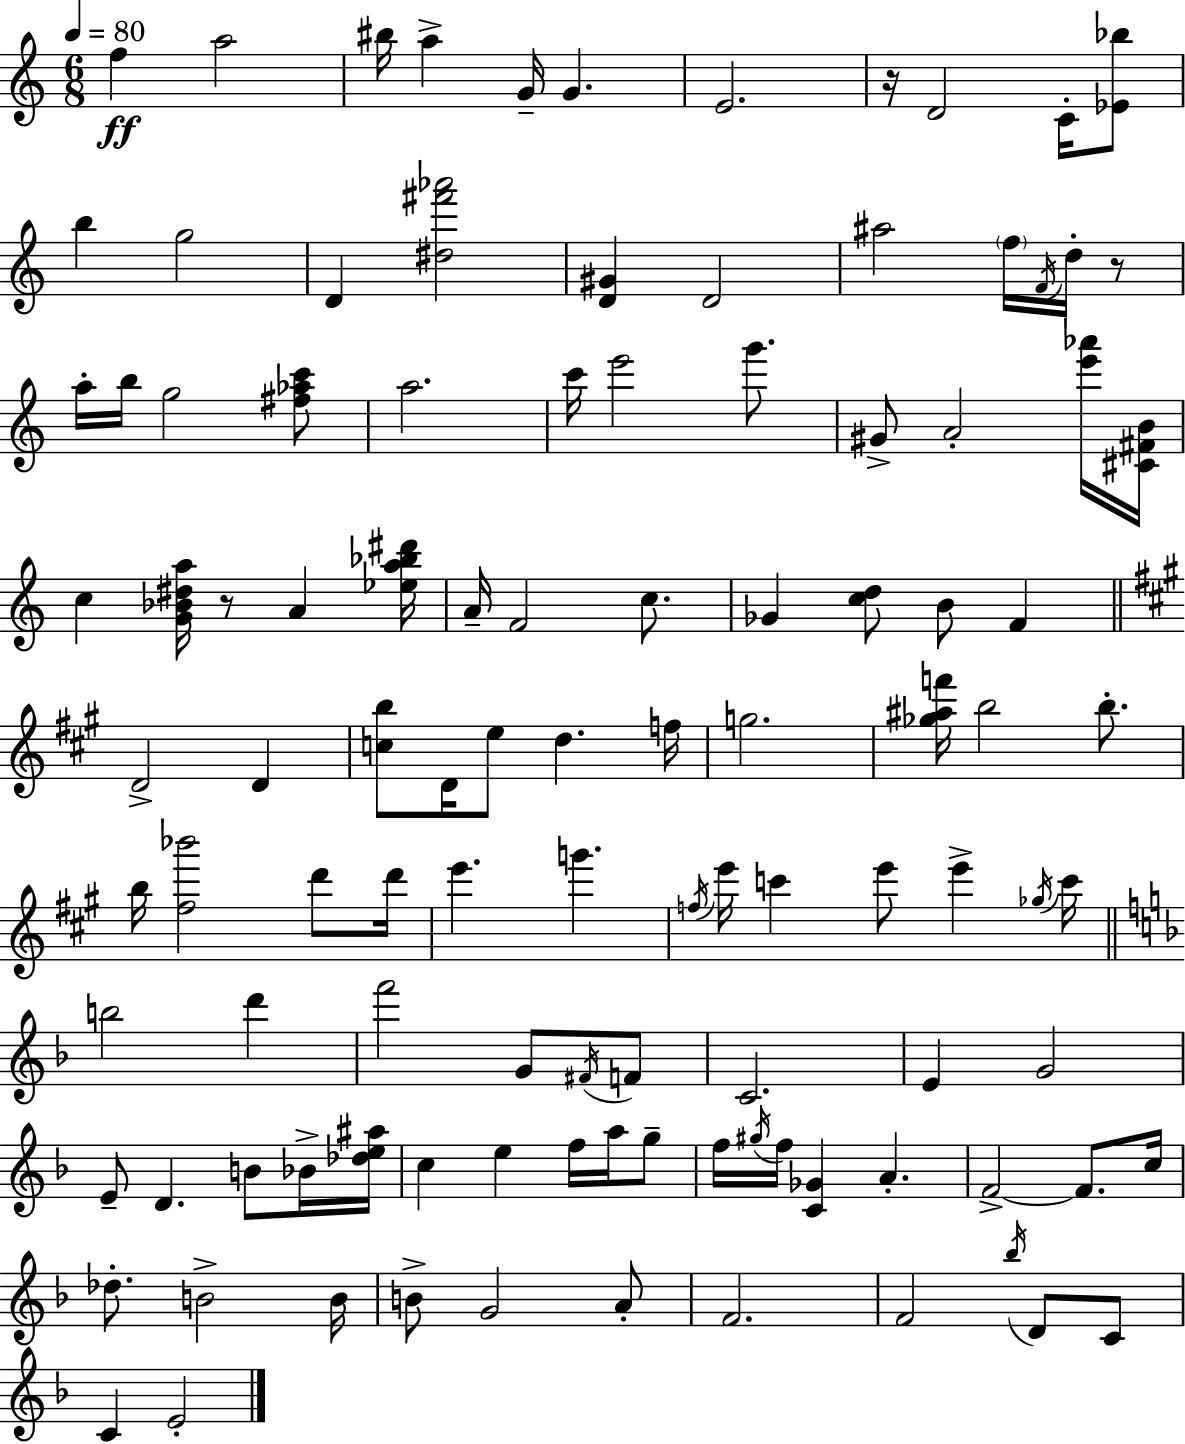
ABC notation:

X:1
T:
M:6/8
L:1/8
Q:1/4=80
K:C
!ff!f2 a4 | ^b/2 !accent!a2 !tenuto!G/2 G3 | E6 | z/2 D4 .C/2 [_E_b] |
b2 g4 | D2 [^d^f'_a']4 | [D^G]2 D4 | ^a4 f/2 {/F/2} .d/2 z |
.a/2 b/2 g4 [^f_ac'] | a6 | c'/2 e'4 g'3/2 | !accent!^G .A4 [e'_a']/2 [^C^FB]/2 |
c2 [G_B^da]/2 z A2 [_ea_b^d']/2 | !tenuto!A/2 F4 c3/2 | _G2 [cd] B F2 ||
K:A
!accent!D4 D2 | [=cb] D/2 e d3 =f/2 | =g6 | [_g^a=f']/2 b4 .b3/2 |
b/2 [f_b']4 d' d'/2 | e'3 =g'3 | {/=f/2} e'/2 =c'2 e' !accent!e'2 {/_g/2} =c'/2 ||
K:F
=b4 d'2 | f'4 G {/^F/2} =F | C6 | E2 G4 |
!tenuto!E D3 =B !accent!_B/2 [_de^a]/2 | c2 e2 f/2 a/2 !tenuto!g | f/2 {/^g/2} f/2 [C_G]2 .A3 | !accent!F4- F3/2 c/2 |
._d3/2 !accent!=B4 =B/2 | !accent!=B G4 .A | F6 | F4 {/b/2} D C |
C2 .E4 |]